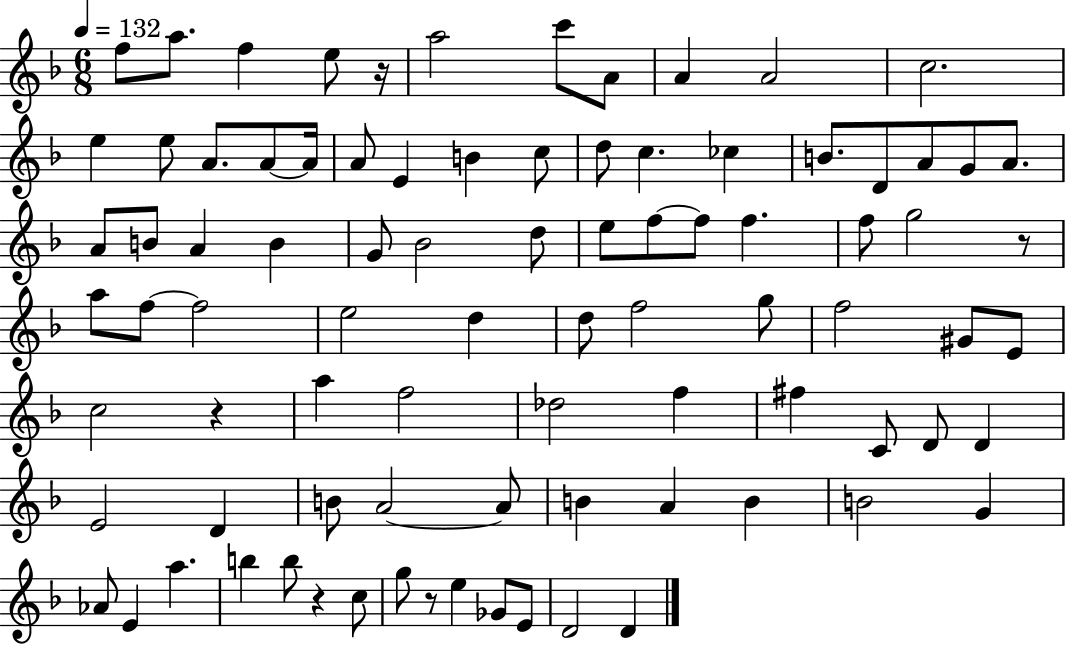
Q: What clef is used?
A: treble